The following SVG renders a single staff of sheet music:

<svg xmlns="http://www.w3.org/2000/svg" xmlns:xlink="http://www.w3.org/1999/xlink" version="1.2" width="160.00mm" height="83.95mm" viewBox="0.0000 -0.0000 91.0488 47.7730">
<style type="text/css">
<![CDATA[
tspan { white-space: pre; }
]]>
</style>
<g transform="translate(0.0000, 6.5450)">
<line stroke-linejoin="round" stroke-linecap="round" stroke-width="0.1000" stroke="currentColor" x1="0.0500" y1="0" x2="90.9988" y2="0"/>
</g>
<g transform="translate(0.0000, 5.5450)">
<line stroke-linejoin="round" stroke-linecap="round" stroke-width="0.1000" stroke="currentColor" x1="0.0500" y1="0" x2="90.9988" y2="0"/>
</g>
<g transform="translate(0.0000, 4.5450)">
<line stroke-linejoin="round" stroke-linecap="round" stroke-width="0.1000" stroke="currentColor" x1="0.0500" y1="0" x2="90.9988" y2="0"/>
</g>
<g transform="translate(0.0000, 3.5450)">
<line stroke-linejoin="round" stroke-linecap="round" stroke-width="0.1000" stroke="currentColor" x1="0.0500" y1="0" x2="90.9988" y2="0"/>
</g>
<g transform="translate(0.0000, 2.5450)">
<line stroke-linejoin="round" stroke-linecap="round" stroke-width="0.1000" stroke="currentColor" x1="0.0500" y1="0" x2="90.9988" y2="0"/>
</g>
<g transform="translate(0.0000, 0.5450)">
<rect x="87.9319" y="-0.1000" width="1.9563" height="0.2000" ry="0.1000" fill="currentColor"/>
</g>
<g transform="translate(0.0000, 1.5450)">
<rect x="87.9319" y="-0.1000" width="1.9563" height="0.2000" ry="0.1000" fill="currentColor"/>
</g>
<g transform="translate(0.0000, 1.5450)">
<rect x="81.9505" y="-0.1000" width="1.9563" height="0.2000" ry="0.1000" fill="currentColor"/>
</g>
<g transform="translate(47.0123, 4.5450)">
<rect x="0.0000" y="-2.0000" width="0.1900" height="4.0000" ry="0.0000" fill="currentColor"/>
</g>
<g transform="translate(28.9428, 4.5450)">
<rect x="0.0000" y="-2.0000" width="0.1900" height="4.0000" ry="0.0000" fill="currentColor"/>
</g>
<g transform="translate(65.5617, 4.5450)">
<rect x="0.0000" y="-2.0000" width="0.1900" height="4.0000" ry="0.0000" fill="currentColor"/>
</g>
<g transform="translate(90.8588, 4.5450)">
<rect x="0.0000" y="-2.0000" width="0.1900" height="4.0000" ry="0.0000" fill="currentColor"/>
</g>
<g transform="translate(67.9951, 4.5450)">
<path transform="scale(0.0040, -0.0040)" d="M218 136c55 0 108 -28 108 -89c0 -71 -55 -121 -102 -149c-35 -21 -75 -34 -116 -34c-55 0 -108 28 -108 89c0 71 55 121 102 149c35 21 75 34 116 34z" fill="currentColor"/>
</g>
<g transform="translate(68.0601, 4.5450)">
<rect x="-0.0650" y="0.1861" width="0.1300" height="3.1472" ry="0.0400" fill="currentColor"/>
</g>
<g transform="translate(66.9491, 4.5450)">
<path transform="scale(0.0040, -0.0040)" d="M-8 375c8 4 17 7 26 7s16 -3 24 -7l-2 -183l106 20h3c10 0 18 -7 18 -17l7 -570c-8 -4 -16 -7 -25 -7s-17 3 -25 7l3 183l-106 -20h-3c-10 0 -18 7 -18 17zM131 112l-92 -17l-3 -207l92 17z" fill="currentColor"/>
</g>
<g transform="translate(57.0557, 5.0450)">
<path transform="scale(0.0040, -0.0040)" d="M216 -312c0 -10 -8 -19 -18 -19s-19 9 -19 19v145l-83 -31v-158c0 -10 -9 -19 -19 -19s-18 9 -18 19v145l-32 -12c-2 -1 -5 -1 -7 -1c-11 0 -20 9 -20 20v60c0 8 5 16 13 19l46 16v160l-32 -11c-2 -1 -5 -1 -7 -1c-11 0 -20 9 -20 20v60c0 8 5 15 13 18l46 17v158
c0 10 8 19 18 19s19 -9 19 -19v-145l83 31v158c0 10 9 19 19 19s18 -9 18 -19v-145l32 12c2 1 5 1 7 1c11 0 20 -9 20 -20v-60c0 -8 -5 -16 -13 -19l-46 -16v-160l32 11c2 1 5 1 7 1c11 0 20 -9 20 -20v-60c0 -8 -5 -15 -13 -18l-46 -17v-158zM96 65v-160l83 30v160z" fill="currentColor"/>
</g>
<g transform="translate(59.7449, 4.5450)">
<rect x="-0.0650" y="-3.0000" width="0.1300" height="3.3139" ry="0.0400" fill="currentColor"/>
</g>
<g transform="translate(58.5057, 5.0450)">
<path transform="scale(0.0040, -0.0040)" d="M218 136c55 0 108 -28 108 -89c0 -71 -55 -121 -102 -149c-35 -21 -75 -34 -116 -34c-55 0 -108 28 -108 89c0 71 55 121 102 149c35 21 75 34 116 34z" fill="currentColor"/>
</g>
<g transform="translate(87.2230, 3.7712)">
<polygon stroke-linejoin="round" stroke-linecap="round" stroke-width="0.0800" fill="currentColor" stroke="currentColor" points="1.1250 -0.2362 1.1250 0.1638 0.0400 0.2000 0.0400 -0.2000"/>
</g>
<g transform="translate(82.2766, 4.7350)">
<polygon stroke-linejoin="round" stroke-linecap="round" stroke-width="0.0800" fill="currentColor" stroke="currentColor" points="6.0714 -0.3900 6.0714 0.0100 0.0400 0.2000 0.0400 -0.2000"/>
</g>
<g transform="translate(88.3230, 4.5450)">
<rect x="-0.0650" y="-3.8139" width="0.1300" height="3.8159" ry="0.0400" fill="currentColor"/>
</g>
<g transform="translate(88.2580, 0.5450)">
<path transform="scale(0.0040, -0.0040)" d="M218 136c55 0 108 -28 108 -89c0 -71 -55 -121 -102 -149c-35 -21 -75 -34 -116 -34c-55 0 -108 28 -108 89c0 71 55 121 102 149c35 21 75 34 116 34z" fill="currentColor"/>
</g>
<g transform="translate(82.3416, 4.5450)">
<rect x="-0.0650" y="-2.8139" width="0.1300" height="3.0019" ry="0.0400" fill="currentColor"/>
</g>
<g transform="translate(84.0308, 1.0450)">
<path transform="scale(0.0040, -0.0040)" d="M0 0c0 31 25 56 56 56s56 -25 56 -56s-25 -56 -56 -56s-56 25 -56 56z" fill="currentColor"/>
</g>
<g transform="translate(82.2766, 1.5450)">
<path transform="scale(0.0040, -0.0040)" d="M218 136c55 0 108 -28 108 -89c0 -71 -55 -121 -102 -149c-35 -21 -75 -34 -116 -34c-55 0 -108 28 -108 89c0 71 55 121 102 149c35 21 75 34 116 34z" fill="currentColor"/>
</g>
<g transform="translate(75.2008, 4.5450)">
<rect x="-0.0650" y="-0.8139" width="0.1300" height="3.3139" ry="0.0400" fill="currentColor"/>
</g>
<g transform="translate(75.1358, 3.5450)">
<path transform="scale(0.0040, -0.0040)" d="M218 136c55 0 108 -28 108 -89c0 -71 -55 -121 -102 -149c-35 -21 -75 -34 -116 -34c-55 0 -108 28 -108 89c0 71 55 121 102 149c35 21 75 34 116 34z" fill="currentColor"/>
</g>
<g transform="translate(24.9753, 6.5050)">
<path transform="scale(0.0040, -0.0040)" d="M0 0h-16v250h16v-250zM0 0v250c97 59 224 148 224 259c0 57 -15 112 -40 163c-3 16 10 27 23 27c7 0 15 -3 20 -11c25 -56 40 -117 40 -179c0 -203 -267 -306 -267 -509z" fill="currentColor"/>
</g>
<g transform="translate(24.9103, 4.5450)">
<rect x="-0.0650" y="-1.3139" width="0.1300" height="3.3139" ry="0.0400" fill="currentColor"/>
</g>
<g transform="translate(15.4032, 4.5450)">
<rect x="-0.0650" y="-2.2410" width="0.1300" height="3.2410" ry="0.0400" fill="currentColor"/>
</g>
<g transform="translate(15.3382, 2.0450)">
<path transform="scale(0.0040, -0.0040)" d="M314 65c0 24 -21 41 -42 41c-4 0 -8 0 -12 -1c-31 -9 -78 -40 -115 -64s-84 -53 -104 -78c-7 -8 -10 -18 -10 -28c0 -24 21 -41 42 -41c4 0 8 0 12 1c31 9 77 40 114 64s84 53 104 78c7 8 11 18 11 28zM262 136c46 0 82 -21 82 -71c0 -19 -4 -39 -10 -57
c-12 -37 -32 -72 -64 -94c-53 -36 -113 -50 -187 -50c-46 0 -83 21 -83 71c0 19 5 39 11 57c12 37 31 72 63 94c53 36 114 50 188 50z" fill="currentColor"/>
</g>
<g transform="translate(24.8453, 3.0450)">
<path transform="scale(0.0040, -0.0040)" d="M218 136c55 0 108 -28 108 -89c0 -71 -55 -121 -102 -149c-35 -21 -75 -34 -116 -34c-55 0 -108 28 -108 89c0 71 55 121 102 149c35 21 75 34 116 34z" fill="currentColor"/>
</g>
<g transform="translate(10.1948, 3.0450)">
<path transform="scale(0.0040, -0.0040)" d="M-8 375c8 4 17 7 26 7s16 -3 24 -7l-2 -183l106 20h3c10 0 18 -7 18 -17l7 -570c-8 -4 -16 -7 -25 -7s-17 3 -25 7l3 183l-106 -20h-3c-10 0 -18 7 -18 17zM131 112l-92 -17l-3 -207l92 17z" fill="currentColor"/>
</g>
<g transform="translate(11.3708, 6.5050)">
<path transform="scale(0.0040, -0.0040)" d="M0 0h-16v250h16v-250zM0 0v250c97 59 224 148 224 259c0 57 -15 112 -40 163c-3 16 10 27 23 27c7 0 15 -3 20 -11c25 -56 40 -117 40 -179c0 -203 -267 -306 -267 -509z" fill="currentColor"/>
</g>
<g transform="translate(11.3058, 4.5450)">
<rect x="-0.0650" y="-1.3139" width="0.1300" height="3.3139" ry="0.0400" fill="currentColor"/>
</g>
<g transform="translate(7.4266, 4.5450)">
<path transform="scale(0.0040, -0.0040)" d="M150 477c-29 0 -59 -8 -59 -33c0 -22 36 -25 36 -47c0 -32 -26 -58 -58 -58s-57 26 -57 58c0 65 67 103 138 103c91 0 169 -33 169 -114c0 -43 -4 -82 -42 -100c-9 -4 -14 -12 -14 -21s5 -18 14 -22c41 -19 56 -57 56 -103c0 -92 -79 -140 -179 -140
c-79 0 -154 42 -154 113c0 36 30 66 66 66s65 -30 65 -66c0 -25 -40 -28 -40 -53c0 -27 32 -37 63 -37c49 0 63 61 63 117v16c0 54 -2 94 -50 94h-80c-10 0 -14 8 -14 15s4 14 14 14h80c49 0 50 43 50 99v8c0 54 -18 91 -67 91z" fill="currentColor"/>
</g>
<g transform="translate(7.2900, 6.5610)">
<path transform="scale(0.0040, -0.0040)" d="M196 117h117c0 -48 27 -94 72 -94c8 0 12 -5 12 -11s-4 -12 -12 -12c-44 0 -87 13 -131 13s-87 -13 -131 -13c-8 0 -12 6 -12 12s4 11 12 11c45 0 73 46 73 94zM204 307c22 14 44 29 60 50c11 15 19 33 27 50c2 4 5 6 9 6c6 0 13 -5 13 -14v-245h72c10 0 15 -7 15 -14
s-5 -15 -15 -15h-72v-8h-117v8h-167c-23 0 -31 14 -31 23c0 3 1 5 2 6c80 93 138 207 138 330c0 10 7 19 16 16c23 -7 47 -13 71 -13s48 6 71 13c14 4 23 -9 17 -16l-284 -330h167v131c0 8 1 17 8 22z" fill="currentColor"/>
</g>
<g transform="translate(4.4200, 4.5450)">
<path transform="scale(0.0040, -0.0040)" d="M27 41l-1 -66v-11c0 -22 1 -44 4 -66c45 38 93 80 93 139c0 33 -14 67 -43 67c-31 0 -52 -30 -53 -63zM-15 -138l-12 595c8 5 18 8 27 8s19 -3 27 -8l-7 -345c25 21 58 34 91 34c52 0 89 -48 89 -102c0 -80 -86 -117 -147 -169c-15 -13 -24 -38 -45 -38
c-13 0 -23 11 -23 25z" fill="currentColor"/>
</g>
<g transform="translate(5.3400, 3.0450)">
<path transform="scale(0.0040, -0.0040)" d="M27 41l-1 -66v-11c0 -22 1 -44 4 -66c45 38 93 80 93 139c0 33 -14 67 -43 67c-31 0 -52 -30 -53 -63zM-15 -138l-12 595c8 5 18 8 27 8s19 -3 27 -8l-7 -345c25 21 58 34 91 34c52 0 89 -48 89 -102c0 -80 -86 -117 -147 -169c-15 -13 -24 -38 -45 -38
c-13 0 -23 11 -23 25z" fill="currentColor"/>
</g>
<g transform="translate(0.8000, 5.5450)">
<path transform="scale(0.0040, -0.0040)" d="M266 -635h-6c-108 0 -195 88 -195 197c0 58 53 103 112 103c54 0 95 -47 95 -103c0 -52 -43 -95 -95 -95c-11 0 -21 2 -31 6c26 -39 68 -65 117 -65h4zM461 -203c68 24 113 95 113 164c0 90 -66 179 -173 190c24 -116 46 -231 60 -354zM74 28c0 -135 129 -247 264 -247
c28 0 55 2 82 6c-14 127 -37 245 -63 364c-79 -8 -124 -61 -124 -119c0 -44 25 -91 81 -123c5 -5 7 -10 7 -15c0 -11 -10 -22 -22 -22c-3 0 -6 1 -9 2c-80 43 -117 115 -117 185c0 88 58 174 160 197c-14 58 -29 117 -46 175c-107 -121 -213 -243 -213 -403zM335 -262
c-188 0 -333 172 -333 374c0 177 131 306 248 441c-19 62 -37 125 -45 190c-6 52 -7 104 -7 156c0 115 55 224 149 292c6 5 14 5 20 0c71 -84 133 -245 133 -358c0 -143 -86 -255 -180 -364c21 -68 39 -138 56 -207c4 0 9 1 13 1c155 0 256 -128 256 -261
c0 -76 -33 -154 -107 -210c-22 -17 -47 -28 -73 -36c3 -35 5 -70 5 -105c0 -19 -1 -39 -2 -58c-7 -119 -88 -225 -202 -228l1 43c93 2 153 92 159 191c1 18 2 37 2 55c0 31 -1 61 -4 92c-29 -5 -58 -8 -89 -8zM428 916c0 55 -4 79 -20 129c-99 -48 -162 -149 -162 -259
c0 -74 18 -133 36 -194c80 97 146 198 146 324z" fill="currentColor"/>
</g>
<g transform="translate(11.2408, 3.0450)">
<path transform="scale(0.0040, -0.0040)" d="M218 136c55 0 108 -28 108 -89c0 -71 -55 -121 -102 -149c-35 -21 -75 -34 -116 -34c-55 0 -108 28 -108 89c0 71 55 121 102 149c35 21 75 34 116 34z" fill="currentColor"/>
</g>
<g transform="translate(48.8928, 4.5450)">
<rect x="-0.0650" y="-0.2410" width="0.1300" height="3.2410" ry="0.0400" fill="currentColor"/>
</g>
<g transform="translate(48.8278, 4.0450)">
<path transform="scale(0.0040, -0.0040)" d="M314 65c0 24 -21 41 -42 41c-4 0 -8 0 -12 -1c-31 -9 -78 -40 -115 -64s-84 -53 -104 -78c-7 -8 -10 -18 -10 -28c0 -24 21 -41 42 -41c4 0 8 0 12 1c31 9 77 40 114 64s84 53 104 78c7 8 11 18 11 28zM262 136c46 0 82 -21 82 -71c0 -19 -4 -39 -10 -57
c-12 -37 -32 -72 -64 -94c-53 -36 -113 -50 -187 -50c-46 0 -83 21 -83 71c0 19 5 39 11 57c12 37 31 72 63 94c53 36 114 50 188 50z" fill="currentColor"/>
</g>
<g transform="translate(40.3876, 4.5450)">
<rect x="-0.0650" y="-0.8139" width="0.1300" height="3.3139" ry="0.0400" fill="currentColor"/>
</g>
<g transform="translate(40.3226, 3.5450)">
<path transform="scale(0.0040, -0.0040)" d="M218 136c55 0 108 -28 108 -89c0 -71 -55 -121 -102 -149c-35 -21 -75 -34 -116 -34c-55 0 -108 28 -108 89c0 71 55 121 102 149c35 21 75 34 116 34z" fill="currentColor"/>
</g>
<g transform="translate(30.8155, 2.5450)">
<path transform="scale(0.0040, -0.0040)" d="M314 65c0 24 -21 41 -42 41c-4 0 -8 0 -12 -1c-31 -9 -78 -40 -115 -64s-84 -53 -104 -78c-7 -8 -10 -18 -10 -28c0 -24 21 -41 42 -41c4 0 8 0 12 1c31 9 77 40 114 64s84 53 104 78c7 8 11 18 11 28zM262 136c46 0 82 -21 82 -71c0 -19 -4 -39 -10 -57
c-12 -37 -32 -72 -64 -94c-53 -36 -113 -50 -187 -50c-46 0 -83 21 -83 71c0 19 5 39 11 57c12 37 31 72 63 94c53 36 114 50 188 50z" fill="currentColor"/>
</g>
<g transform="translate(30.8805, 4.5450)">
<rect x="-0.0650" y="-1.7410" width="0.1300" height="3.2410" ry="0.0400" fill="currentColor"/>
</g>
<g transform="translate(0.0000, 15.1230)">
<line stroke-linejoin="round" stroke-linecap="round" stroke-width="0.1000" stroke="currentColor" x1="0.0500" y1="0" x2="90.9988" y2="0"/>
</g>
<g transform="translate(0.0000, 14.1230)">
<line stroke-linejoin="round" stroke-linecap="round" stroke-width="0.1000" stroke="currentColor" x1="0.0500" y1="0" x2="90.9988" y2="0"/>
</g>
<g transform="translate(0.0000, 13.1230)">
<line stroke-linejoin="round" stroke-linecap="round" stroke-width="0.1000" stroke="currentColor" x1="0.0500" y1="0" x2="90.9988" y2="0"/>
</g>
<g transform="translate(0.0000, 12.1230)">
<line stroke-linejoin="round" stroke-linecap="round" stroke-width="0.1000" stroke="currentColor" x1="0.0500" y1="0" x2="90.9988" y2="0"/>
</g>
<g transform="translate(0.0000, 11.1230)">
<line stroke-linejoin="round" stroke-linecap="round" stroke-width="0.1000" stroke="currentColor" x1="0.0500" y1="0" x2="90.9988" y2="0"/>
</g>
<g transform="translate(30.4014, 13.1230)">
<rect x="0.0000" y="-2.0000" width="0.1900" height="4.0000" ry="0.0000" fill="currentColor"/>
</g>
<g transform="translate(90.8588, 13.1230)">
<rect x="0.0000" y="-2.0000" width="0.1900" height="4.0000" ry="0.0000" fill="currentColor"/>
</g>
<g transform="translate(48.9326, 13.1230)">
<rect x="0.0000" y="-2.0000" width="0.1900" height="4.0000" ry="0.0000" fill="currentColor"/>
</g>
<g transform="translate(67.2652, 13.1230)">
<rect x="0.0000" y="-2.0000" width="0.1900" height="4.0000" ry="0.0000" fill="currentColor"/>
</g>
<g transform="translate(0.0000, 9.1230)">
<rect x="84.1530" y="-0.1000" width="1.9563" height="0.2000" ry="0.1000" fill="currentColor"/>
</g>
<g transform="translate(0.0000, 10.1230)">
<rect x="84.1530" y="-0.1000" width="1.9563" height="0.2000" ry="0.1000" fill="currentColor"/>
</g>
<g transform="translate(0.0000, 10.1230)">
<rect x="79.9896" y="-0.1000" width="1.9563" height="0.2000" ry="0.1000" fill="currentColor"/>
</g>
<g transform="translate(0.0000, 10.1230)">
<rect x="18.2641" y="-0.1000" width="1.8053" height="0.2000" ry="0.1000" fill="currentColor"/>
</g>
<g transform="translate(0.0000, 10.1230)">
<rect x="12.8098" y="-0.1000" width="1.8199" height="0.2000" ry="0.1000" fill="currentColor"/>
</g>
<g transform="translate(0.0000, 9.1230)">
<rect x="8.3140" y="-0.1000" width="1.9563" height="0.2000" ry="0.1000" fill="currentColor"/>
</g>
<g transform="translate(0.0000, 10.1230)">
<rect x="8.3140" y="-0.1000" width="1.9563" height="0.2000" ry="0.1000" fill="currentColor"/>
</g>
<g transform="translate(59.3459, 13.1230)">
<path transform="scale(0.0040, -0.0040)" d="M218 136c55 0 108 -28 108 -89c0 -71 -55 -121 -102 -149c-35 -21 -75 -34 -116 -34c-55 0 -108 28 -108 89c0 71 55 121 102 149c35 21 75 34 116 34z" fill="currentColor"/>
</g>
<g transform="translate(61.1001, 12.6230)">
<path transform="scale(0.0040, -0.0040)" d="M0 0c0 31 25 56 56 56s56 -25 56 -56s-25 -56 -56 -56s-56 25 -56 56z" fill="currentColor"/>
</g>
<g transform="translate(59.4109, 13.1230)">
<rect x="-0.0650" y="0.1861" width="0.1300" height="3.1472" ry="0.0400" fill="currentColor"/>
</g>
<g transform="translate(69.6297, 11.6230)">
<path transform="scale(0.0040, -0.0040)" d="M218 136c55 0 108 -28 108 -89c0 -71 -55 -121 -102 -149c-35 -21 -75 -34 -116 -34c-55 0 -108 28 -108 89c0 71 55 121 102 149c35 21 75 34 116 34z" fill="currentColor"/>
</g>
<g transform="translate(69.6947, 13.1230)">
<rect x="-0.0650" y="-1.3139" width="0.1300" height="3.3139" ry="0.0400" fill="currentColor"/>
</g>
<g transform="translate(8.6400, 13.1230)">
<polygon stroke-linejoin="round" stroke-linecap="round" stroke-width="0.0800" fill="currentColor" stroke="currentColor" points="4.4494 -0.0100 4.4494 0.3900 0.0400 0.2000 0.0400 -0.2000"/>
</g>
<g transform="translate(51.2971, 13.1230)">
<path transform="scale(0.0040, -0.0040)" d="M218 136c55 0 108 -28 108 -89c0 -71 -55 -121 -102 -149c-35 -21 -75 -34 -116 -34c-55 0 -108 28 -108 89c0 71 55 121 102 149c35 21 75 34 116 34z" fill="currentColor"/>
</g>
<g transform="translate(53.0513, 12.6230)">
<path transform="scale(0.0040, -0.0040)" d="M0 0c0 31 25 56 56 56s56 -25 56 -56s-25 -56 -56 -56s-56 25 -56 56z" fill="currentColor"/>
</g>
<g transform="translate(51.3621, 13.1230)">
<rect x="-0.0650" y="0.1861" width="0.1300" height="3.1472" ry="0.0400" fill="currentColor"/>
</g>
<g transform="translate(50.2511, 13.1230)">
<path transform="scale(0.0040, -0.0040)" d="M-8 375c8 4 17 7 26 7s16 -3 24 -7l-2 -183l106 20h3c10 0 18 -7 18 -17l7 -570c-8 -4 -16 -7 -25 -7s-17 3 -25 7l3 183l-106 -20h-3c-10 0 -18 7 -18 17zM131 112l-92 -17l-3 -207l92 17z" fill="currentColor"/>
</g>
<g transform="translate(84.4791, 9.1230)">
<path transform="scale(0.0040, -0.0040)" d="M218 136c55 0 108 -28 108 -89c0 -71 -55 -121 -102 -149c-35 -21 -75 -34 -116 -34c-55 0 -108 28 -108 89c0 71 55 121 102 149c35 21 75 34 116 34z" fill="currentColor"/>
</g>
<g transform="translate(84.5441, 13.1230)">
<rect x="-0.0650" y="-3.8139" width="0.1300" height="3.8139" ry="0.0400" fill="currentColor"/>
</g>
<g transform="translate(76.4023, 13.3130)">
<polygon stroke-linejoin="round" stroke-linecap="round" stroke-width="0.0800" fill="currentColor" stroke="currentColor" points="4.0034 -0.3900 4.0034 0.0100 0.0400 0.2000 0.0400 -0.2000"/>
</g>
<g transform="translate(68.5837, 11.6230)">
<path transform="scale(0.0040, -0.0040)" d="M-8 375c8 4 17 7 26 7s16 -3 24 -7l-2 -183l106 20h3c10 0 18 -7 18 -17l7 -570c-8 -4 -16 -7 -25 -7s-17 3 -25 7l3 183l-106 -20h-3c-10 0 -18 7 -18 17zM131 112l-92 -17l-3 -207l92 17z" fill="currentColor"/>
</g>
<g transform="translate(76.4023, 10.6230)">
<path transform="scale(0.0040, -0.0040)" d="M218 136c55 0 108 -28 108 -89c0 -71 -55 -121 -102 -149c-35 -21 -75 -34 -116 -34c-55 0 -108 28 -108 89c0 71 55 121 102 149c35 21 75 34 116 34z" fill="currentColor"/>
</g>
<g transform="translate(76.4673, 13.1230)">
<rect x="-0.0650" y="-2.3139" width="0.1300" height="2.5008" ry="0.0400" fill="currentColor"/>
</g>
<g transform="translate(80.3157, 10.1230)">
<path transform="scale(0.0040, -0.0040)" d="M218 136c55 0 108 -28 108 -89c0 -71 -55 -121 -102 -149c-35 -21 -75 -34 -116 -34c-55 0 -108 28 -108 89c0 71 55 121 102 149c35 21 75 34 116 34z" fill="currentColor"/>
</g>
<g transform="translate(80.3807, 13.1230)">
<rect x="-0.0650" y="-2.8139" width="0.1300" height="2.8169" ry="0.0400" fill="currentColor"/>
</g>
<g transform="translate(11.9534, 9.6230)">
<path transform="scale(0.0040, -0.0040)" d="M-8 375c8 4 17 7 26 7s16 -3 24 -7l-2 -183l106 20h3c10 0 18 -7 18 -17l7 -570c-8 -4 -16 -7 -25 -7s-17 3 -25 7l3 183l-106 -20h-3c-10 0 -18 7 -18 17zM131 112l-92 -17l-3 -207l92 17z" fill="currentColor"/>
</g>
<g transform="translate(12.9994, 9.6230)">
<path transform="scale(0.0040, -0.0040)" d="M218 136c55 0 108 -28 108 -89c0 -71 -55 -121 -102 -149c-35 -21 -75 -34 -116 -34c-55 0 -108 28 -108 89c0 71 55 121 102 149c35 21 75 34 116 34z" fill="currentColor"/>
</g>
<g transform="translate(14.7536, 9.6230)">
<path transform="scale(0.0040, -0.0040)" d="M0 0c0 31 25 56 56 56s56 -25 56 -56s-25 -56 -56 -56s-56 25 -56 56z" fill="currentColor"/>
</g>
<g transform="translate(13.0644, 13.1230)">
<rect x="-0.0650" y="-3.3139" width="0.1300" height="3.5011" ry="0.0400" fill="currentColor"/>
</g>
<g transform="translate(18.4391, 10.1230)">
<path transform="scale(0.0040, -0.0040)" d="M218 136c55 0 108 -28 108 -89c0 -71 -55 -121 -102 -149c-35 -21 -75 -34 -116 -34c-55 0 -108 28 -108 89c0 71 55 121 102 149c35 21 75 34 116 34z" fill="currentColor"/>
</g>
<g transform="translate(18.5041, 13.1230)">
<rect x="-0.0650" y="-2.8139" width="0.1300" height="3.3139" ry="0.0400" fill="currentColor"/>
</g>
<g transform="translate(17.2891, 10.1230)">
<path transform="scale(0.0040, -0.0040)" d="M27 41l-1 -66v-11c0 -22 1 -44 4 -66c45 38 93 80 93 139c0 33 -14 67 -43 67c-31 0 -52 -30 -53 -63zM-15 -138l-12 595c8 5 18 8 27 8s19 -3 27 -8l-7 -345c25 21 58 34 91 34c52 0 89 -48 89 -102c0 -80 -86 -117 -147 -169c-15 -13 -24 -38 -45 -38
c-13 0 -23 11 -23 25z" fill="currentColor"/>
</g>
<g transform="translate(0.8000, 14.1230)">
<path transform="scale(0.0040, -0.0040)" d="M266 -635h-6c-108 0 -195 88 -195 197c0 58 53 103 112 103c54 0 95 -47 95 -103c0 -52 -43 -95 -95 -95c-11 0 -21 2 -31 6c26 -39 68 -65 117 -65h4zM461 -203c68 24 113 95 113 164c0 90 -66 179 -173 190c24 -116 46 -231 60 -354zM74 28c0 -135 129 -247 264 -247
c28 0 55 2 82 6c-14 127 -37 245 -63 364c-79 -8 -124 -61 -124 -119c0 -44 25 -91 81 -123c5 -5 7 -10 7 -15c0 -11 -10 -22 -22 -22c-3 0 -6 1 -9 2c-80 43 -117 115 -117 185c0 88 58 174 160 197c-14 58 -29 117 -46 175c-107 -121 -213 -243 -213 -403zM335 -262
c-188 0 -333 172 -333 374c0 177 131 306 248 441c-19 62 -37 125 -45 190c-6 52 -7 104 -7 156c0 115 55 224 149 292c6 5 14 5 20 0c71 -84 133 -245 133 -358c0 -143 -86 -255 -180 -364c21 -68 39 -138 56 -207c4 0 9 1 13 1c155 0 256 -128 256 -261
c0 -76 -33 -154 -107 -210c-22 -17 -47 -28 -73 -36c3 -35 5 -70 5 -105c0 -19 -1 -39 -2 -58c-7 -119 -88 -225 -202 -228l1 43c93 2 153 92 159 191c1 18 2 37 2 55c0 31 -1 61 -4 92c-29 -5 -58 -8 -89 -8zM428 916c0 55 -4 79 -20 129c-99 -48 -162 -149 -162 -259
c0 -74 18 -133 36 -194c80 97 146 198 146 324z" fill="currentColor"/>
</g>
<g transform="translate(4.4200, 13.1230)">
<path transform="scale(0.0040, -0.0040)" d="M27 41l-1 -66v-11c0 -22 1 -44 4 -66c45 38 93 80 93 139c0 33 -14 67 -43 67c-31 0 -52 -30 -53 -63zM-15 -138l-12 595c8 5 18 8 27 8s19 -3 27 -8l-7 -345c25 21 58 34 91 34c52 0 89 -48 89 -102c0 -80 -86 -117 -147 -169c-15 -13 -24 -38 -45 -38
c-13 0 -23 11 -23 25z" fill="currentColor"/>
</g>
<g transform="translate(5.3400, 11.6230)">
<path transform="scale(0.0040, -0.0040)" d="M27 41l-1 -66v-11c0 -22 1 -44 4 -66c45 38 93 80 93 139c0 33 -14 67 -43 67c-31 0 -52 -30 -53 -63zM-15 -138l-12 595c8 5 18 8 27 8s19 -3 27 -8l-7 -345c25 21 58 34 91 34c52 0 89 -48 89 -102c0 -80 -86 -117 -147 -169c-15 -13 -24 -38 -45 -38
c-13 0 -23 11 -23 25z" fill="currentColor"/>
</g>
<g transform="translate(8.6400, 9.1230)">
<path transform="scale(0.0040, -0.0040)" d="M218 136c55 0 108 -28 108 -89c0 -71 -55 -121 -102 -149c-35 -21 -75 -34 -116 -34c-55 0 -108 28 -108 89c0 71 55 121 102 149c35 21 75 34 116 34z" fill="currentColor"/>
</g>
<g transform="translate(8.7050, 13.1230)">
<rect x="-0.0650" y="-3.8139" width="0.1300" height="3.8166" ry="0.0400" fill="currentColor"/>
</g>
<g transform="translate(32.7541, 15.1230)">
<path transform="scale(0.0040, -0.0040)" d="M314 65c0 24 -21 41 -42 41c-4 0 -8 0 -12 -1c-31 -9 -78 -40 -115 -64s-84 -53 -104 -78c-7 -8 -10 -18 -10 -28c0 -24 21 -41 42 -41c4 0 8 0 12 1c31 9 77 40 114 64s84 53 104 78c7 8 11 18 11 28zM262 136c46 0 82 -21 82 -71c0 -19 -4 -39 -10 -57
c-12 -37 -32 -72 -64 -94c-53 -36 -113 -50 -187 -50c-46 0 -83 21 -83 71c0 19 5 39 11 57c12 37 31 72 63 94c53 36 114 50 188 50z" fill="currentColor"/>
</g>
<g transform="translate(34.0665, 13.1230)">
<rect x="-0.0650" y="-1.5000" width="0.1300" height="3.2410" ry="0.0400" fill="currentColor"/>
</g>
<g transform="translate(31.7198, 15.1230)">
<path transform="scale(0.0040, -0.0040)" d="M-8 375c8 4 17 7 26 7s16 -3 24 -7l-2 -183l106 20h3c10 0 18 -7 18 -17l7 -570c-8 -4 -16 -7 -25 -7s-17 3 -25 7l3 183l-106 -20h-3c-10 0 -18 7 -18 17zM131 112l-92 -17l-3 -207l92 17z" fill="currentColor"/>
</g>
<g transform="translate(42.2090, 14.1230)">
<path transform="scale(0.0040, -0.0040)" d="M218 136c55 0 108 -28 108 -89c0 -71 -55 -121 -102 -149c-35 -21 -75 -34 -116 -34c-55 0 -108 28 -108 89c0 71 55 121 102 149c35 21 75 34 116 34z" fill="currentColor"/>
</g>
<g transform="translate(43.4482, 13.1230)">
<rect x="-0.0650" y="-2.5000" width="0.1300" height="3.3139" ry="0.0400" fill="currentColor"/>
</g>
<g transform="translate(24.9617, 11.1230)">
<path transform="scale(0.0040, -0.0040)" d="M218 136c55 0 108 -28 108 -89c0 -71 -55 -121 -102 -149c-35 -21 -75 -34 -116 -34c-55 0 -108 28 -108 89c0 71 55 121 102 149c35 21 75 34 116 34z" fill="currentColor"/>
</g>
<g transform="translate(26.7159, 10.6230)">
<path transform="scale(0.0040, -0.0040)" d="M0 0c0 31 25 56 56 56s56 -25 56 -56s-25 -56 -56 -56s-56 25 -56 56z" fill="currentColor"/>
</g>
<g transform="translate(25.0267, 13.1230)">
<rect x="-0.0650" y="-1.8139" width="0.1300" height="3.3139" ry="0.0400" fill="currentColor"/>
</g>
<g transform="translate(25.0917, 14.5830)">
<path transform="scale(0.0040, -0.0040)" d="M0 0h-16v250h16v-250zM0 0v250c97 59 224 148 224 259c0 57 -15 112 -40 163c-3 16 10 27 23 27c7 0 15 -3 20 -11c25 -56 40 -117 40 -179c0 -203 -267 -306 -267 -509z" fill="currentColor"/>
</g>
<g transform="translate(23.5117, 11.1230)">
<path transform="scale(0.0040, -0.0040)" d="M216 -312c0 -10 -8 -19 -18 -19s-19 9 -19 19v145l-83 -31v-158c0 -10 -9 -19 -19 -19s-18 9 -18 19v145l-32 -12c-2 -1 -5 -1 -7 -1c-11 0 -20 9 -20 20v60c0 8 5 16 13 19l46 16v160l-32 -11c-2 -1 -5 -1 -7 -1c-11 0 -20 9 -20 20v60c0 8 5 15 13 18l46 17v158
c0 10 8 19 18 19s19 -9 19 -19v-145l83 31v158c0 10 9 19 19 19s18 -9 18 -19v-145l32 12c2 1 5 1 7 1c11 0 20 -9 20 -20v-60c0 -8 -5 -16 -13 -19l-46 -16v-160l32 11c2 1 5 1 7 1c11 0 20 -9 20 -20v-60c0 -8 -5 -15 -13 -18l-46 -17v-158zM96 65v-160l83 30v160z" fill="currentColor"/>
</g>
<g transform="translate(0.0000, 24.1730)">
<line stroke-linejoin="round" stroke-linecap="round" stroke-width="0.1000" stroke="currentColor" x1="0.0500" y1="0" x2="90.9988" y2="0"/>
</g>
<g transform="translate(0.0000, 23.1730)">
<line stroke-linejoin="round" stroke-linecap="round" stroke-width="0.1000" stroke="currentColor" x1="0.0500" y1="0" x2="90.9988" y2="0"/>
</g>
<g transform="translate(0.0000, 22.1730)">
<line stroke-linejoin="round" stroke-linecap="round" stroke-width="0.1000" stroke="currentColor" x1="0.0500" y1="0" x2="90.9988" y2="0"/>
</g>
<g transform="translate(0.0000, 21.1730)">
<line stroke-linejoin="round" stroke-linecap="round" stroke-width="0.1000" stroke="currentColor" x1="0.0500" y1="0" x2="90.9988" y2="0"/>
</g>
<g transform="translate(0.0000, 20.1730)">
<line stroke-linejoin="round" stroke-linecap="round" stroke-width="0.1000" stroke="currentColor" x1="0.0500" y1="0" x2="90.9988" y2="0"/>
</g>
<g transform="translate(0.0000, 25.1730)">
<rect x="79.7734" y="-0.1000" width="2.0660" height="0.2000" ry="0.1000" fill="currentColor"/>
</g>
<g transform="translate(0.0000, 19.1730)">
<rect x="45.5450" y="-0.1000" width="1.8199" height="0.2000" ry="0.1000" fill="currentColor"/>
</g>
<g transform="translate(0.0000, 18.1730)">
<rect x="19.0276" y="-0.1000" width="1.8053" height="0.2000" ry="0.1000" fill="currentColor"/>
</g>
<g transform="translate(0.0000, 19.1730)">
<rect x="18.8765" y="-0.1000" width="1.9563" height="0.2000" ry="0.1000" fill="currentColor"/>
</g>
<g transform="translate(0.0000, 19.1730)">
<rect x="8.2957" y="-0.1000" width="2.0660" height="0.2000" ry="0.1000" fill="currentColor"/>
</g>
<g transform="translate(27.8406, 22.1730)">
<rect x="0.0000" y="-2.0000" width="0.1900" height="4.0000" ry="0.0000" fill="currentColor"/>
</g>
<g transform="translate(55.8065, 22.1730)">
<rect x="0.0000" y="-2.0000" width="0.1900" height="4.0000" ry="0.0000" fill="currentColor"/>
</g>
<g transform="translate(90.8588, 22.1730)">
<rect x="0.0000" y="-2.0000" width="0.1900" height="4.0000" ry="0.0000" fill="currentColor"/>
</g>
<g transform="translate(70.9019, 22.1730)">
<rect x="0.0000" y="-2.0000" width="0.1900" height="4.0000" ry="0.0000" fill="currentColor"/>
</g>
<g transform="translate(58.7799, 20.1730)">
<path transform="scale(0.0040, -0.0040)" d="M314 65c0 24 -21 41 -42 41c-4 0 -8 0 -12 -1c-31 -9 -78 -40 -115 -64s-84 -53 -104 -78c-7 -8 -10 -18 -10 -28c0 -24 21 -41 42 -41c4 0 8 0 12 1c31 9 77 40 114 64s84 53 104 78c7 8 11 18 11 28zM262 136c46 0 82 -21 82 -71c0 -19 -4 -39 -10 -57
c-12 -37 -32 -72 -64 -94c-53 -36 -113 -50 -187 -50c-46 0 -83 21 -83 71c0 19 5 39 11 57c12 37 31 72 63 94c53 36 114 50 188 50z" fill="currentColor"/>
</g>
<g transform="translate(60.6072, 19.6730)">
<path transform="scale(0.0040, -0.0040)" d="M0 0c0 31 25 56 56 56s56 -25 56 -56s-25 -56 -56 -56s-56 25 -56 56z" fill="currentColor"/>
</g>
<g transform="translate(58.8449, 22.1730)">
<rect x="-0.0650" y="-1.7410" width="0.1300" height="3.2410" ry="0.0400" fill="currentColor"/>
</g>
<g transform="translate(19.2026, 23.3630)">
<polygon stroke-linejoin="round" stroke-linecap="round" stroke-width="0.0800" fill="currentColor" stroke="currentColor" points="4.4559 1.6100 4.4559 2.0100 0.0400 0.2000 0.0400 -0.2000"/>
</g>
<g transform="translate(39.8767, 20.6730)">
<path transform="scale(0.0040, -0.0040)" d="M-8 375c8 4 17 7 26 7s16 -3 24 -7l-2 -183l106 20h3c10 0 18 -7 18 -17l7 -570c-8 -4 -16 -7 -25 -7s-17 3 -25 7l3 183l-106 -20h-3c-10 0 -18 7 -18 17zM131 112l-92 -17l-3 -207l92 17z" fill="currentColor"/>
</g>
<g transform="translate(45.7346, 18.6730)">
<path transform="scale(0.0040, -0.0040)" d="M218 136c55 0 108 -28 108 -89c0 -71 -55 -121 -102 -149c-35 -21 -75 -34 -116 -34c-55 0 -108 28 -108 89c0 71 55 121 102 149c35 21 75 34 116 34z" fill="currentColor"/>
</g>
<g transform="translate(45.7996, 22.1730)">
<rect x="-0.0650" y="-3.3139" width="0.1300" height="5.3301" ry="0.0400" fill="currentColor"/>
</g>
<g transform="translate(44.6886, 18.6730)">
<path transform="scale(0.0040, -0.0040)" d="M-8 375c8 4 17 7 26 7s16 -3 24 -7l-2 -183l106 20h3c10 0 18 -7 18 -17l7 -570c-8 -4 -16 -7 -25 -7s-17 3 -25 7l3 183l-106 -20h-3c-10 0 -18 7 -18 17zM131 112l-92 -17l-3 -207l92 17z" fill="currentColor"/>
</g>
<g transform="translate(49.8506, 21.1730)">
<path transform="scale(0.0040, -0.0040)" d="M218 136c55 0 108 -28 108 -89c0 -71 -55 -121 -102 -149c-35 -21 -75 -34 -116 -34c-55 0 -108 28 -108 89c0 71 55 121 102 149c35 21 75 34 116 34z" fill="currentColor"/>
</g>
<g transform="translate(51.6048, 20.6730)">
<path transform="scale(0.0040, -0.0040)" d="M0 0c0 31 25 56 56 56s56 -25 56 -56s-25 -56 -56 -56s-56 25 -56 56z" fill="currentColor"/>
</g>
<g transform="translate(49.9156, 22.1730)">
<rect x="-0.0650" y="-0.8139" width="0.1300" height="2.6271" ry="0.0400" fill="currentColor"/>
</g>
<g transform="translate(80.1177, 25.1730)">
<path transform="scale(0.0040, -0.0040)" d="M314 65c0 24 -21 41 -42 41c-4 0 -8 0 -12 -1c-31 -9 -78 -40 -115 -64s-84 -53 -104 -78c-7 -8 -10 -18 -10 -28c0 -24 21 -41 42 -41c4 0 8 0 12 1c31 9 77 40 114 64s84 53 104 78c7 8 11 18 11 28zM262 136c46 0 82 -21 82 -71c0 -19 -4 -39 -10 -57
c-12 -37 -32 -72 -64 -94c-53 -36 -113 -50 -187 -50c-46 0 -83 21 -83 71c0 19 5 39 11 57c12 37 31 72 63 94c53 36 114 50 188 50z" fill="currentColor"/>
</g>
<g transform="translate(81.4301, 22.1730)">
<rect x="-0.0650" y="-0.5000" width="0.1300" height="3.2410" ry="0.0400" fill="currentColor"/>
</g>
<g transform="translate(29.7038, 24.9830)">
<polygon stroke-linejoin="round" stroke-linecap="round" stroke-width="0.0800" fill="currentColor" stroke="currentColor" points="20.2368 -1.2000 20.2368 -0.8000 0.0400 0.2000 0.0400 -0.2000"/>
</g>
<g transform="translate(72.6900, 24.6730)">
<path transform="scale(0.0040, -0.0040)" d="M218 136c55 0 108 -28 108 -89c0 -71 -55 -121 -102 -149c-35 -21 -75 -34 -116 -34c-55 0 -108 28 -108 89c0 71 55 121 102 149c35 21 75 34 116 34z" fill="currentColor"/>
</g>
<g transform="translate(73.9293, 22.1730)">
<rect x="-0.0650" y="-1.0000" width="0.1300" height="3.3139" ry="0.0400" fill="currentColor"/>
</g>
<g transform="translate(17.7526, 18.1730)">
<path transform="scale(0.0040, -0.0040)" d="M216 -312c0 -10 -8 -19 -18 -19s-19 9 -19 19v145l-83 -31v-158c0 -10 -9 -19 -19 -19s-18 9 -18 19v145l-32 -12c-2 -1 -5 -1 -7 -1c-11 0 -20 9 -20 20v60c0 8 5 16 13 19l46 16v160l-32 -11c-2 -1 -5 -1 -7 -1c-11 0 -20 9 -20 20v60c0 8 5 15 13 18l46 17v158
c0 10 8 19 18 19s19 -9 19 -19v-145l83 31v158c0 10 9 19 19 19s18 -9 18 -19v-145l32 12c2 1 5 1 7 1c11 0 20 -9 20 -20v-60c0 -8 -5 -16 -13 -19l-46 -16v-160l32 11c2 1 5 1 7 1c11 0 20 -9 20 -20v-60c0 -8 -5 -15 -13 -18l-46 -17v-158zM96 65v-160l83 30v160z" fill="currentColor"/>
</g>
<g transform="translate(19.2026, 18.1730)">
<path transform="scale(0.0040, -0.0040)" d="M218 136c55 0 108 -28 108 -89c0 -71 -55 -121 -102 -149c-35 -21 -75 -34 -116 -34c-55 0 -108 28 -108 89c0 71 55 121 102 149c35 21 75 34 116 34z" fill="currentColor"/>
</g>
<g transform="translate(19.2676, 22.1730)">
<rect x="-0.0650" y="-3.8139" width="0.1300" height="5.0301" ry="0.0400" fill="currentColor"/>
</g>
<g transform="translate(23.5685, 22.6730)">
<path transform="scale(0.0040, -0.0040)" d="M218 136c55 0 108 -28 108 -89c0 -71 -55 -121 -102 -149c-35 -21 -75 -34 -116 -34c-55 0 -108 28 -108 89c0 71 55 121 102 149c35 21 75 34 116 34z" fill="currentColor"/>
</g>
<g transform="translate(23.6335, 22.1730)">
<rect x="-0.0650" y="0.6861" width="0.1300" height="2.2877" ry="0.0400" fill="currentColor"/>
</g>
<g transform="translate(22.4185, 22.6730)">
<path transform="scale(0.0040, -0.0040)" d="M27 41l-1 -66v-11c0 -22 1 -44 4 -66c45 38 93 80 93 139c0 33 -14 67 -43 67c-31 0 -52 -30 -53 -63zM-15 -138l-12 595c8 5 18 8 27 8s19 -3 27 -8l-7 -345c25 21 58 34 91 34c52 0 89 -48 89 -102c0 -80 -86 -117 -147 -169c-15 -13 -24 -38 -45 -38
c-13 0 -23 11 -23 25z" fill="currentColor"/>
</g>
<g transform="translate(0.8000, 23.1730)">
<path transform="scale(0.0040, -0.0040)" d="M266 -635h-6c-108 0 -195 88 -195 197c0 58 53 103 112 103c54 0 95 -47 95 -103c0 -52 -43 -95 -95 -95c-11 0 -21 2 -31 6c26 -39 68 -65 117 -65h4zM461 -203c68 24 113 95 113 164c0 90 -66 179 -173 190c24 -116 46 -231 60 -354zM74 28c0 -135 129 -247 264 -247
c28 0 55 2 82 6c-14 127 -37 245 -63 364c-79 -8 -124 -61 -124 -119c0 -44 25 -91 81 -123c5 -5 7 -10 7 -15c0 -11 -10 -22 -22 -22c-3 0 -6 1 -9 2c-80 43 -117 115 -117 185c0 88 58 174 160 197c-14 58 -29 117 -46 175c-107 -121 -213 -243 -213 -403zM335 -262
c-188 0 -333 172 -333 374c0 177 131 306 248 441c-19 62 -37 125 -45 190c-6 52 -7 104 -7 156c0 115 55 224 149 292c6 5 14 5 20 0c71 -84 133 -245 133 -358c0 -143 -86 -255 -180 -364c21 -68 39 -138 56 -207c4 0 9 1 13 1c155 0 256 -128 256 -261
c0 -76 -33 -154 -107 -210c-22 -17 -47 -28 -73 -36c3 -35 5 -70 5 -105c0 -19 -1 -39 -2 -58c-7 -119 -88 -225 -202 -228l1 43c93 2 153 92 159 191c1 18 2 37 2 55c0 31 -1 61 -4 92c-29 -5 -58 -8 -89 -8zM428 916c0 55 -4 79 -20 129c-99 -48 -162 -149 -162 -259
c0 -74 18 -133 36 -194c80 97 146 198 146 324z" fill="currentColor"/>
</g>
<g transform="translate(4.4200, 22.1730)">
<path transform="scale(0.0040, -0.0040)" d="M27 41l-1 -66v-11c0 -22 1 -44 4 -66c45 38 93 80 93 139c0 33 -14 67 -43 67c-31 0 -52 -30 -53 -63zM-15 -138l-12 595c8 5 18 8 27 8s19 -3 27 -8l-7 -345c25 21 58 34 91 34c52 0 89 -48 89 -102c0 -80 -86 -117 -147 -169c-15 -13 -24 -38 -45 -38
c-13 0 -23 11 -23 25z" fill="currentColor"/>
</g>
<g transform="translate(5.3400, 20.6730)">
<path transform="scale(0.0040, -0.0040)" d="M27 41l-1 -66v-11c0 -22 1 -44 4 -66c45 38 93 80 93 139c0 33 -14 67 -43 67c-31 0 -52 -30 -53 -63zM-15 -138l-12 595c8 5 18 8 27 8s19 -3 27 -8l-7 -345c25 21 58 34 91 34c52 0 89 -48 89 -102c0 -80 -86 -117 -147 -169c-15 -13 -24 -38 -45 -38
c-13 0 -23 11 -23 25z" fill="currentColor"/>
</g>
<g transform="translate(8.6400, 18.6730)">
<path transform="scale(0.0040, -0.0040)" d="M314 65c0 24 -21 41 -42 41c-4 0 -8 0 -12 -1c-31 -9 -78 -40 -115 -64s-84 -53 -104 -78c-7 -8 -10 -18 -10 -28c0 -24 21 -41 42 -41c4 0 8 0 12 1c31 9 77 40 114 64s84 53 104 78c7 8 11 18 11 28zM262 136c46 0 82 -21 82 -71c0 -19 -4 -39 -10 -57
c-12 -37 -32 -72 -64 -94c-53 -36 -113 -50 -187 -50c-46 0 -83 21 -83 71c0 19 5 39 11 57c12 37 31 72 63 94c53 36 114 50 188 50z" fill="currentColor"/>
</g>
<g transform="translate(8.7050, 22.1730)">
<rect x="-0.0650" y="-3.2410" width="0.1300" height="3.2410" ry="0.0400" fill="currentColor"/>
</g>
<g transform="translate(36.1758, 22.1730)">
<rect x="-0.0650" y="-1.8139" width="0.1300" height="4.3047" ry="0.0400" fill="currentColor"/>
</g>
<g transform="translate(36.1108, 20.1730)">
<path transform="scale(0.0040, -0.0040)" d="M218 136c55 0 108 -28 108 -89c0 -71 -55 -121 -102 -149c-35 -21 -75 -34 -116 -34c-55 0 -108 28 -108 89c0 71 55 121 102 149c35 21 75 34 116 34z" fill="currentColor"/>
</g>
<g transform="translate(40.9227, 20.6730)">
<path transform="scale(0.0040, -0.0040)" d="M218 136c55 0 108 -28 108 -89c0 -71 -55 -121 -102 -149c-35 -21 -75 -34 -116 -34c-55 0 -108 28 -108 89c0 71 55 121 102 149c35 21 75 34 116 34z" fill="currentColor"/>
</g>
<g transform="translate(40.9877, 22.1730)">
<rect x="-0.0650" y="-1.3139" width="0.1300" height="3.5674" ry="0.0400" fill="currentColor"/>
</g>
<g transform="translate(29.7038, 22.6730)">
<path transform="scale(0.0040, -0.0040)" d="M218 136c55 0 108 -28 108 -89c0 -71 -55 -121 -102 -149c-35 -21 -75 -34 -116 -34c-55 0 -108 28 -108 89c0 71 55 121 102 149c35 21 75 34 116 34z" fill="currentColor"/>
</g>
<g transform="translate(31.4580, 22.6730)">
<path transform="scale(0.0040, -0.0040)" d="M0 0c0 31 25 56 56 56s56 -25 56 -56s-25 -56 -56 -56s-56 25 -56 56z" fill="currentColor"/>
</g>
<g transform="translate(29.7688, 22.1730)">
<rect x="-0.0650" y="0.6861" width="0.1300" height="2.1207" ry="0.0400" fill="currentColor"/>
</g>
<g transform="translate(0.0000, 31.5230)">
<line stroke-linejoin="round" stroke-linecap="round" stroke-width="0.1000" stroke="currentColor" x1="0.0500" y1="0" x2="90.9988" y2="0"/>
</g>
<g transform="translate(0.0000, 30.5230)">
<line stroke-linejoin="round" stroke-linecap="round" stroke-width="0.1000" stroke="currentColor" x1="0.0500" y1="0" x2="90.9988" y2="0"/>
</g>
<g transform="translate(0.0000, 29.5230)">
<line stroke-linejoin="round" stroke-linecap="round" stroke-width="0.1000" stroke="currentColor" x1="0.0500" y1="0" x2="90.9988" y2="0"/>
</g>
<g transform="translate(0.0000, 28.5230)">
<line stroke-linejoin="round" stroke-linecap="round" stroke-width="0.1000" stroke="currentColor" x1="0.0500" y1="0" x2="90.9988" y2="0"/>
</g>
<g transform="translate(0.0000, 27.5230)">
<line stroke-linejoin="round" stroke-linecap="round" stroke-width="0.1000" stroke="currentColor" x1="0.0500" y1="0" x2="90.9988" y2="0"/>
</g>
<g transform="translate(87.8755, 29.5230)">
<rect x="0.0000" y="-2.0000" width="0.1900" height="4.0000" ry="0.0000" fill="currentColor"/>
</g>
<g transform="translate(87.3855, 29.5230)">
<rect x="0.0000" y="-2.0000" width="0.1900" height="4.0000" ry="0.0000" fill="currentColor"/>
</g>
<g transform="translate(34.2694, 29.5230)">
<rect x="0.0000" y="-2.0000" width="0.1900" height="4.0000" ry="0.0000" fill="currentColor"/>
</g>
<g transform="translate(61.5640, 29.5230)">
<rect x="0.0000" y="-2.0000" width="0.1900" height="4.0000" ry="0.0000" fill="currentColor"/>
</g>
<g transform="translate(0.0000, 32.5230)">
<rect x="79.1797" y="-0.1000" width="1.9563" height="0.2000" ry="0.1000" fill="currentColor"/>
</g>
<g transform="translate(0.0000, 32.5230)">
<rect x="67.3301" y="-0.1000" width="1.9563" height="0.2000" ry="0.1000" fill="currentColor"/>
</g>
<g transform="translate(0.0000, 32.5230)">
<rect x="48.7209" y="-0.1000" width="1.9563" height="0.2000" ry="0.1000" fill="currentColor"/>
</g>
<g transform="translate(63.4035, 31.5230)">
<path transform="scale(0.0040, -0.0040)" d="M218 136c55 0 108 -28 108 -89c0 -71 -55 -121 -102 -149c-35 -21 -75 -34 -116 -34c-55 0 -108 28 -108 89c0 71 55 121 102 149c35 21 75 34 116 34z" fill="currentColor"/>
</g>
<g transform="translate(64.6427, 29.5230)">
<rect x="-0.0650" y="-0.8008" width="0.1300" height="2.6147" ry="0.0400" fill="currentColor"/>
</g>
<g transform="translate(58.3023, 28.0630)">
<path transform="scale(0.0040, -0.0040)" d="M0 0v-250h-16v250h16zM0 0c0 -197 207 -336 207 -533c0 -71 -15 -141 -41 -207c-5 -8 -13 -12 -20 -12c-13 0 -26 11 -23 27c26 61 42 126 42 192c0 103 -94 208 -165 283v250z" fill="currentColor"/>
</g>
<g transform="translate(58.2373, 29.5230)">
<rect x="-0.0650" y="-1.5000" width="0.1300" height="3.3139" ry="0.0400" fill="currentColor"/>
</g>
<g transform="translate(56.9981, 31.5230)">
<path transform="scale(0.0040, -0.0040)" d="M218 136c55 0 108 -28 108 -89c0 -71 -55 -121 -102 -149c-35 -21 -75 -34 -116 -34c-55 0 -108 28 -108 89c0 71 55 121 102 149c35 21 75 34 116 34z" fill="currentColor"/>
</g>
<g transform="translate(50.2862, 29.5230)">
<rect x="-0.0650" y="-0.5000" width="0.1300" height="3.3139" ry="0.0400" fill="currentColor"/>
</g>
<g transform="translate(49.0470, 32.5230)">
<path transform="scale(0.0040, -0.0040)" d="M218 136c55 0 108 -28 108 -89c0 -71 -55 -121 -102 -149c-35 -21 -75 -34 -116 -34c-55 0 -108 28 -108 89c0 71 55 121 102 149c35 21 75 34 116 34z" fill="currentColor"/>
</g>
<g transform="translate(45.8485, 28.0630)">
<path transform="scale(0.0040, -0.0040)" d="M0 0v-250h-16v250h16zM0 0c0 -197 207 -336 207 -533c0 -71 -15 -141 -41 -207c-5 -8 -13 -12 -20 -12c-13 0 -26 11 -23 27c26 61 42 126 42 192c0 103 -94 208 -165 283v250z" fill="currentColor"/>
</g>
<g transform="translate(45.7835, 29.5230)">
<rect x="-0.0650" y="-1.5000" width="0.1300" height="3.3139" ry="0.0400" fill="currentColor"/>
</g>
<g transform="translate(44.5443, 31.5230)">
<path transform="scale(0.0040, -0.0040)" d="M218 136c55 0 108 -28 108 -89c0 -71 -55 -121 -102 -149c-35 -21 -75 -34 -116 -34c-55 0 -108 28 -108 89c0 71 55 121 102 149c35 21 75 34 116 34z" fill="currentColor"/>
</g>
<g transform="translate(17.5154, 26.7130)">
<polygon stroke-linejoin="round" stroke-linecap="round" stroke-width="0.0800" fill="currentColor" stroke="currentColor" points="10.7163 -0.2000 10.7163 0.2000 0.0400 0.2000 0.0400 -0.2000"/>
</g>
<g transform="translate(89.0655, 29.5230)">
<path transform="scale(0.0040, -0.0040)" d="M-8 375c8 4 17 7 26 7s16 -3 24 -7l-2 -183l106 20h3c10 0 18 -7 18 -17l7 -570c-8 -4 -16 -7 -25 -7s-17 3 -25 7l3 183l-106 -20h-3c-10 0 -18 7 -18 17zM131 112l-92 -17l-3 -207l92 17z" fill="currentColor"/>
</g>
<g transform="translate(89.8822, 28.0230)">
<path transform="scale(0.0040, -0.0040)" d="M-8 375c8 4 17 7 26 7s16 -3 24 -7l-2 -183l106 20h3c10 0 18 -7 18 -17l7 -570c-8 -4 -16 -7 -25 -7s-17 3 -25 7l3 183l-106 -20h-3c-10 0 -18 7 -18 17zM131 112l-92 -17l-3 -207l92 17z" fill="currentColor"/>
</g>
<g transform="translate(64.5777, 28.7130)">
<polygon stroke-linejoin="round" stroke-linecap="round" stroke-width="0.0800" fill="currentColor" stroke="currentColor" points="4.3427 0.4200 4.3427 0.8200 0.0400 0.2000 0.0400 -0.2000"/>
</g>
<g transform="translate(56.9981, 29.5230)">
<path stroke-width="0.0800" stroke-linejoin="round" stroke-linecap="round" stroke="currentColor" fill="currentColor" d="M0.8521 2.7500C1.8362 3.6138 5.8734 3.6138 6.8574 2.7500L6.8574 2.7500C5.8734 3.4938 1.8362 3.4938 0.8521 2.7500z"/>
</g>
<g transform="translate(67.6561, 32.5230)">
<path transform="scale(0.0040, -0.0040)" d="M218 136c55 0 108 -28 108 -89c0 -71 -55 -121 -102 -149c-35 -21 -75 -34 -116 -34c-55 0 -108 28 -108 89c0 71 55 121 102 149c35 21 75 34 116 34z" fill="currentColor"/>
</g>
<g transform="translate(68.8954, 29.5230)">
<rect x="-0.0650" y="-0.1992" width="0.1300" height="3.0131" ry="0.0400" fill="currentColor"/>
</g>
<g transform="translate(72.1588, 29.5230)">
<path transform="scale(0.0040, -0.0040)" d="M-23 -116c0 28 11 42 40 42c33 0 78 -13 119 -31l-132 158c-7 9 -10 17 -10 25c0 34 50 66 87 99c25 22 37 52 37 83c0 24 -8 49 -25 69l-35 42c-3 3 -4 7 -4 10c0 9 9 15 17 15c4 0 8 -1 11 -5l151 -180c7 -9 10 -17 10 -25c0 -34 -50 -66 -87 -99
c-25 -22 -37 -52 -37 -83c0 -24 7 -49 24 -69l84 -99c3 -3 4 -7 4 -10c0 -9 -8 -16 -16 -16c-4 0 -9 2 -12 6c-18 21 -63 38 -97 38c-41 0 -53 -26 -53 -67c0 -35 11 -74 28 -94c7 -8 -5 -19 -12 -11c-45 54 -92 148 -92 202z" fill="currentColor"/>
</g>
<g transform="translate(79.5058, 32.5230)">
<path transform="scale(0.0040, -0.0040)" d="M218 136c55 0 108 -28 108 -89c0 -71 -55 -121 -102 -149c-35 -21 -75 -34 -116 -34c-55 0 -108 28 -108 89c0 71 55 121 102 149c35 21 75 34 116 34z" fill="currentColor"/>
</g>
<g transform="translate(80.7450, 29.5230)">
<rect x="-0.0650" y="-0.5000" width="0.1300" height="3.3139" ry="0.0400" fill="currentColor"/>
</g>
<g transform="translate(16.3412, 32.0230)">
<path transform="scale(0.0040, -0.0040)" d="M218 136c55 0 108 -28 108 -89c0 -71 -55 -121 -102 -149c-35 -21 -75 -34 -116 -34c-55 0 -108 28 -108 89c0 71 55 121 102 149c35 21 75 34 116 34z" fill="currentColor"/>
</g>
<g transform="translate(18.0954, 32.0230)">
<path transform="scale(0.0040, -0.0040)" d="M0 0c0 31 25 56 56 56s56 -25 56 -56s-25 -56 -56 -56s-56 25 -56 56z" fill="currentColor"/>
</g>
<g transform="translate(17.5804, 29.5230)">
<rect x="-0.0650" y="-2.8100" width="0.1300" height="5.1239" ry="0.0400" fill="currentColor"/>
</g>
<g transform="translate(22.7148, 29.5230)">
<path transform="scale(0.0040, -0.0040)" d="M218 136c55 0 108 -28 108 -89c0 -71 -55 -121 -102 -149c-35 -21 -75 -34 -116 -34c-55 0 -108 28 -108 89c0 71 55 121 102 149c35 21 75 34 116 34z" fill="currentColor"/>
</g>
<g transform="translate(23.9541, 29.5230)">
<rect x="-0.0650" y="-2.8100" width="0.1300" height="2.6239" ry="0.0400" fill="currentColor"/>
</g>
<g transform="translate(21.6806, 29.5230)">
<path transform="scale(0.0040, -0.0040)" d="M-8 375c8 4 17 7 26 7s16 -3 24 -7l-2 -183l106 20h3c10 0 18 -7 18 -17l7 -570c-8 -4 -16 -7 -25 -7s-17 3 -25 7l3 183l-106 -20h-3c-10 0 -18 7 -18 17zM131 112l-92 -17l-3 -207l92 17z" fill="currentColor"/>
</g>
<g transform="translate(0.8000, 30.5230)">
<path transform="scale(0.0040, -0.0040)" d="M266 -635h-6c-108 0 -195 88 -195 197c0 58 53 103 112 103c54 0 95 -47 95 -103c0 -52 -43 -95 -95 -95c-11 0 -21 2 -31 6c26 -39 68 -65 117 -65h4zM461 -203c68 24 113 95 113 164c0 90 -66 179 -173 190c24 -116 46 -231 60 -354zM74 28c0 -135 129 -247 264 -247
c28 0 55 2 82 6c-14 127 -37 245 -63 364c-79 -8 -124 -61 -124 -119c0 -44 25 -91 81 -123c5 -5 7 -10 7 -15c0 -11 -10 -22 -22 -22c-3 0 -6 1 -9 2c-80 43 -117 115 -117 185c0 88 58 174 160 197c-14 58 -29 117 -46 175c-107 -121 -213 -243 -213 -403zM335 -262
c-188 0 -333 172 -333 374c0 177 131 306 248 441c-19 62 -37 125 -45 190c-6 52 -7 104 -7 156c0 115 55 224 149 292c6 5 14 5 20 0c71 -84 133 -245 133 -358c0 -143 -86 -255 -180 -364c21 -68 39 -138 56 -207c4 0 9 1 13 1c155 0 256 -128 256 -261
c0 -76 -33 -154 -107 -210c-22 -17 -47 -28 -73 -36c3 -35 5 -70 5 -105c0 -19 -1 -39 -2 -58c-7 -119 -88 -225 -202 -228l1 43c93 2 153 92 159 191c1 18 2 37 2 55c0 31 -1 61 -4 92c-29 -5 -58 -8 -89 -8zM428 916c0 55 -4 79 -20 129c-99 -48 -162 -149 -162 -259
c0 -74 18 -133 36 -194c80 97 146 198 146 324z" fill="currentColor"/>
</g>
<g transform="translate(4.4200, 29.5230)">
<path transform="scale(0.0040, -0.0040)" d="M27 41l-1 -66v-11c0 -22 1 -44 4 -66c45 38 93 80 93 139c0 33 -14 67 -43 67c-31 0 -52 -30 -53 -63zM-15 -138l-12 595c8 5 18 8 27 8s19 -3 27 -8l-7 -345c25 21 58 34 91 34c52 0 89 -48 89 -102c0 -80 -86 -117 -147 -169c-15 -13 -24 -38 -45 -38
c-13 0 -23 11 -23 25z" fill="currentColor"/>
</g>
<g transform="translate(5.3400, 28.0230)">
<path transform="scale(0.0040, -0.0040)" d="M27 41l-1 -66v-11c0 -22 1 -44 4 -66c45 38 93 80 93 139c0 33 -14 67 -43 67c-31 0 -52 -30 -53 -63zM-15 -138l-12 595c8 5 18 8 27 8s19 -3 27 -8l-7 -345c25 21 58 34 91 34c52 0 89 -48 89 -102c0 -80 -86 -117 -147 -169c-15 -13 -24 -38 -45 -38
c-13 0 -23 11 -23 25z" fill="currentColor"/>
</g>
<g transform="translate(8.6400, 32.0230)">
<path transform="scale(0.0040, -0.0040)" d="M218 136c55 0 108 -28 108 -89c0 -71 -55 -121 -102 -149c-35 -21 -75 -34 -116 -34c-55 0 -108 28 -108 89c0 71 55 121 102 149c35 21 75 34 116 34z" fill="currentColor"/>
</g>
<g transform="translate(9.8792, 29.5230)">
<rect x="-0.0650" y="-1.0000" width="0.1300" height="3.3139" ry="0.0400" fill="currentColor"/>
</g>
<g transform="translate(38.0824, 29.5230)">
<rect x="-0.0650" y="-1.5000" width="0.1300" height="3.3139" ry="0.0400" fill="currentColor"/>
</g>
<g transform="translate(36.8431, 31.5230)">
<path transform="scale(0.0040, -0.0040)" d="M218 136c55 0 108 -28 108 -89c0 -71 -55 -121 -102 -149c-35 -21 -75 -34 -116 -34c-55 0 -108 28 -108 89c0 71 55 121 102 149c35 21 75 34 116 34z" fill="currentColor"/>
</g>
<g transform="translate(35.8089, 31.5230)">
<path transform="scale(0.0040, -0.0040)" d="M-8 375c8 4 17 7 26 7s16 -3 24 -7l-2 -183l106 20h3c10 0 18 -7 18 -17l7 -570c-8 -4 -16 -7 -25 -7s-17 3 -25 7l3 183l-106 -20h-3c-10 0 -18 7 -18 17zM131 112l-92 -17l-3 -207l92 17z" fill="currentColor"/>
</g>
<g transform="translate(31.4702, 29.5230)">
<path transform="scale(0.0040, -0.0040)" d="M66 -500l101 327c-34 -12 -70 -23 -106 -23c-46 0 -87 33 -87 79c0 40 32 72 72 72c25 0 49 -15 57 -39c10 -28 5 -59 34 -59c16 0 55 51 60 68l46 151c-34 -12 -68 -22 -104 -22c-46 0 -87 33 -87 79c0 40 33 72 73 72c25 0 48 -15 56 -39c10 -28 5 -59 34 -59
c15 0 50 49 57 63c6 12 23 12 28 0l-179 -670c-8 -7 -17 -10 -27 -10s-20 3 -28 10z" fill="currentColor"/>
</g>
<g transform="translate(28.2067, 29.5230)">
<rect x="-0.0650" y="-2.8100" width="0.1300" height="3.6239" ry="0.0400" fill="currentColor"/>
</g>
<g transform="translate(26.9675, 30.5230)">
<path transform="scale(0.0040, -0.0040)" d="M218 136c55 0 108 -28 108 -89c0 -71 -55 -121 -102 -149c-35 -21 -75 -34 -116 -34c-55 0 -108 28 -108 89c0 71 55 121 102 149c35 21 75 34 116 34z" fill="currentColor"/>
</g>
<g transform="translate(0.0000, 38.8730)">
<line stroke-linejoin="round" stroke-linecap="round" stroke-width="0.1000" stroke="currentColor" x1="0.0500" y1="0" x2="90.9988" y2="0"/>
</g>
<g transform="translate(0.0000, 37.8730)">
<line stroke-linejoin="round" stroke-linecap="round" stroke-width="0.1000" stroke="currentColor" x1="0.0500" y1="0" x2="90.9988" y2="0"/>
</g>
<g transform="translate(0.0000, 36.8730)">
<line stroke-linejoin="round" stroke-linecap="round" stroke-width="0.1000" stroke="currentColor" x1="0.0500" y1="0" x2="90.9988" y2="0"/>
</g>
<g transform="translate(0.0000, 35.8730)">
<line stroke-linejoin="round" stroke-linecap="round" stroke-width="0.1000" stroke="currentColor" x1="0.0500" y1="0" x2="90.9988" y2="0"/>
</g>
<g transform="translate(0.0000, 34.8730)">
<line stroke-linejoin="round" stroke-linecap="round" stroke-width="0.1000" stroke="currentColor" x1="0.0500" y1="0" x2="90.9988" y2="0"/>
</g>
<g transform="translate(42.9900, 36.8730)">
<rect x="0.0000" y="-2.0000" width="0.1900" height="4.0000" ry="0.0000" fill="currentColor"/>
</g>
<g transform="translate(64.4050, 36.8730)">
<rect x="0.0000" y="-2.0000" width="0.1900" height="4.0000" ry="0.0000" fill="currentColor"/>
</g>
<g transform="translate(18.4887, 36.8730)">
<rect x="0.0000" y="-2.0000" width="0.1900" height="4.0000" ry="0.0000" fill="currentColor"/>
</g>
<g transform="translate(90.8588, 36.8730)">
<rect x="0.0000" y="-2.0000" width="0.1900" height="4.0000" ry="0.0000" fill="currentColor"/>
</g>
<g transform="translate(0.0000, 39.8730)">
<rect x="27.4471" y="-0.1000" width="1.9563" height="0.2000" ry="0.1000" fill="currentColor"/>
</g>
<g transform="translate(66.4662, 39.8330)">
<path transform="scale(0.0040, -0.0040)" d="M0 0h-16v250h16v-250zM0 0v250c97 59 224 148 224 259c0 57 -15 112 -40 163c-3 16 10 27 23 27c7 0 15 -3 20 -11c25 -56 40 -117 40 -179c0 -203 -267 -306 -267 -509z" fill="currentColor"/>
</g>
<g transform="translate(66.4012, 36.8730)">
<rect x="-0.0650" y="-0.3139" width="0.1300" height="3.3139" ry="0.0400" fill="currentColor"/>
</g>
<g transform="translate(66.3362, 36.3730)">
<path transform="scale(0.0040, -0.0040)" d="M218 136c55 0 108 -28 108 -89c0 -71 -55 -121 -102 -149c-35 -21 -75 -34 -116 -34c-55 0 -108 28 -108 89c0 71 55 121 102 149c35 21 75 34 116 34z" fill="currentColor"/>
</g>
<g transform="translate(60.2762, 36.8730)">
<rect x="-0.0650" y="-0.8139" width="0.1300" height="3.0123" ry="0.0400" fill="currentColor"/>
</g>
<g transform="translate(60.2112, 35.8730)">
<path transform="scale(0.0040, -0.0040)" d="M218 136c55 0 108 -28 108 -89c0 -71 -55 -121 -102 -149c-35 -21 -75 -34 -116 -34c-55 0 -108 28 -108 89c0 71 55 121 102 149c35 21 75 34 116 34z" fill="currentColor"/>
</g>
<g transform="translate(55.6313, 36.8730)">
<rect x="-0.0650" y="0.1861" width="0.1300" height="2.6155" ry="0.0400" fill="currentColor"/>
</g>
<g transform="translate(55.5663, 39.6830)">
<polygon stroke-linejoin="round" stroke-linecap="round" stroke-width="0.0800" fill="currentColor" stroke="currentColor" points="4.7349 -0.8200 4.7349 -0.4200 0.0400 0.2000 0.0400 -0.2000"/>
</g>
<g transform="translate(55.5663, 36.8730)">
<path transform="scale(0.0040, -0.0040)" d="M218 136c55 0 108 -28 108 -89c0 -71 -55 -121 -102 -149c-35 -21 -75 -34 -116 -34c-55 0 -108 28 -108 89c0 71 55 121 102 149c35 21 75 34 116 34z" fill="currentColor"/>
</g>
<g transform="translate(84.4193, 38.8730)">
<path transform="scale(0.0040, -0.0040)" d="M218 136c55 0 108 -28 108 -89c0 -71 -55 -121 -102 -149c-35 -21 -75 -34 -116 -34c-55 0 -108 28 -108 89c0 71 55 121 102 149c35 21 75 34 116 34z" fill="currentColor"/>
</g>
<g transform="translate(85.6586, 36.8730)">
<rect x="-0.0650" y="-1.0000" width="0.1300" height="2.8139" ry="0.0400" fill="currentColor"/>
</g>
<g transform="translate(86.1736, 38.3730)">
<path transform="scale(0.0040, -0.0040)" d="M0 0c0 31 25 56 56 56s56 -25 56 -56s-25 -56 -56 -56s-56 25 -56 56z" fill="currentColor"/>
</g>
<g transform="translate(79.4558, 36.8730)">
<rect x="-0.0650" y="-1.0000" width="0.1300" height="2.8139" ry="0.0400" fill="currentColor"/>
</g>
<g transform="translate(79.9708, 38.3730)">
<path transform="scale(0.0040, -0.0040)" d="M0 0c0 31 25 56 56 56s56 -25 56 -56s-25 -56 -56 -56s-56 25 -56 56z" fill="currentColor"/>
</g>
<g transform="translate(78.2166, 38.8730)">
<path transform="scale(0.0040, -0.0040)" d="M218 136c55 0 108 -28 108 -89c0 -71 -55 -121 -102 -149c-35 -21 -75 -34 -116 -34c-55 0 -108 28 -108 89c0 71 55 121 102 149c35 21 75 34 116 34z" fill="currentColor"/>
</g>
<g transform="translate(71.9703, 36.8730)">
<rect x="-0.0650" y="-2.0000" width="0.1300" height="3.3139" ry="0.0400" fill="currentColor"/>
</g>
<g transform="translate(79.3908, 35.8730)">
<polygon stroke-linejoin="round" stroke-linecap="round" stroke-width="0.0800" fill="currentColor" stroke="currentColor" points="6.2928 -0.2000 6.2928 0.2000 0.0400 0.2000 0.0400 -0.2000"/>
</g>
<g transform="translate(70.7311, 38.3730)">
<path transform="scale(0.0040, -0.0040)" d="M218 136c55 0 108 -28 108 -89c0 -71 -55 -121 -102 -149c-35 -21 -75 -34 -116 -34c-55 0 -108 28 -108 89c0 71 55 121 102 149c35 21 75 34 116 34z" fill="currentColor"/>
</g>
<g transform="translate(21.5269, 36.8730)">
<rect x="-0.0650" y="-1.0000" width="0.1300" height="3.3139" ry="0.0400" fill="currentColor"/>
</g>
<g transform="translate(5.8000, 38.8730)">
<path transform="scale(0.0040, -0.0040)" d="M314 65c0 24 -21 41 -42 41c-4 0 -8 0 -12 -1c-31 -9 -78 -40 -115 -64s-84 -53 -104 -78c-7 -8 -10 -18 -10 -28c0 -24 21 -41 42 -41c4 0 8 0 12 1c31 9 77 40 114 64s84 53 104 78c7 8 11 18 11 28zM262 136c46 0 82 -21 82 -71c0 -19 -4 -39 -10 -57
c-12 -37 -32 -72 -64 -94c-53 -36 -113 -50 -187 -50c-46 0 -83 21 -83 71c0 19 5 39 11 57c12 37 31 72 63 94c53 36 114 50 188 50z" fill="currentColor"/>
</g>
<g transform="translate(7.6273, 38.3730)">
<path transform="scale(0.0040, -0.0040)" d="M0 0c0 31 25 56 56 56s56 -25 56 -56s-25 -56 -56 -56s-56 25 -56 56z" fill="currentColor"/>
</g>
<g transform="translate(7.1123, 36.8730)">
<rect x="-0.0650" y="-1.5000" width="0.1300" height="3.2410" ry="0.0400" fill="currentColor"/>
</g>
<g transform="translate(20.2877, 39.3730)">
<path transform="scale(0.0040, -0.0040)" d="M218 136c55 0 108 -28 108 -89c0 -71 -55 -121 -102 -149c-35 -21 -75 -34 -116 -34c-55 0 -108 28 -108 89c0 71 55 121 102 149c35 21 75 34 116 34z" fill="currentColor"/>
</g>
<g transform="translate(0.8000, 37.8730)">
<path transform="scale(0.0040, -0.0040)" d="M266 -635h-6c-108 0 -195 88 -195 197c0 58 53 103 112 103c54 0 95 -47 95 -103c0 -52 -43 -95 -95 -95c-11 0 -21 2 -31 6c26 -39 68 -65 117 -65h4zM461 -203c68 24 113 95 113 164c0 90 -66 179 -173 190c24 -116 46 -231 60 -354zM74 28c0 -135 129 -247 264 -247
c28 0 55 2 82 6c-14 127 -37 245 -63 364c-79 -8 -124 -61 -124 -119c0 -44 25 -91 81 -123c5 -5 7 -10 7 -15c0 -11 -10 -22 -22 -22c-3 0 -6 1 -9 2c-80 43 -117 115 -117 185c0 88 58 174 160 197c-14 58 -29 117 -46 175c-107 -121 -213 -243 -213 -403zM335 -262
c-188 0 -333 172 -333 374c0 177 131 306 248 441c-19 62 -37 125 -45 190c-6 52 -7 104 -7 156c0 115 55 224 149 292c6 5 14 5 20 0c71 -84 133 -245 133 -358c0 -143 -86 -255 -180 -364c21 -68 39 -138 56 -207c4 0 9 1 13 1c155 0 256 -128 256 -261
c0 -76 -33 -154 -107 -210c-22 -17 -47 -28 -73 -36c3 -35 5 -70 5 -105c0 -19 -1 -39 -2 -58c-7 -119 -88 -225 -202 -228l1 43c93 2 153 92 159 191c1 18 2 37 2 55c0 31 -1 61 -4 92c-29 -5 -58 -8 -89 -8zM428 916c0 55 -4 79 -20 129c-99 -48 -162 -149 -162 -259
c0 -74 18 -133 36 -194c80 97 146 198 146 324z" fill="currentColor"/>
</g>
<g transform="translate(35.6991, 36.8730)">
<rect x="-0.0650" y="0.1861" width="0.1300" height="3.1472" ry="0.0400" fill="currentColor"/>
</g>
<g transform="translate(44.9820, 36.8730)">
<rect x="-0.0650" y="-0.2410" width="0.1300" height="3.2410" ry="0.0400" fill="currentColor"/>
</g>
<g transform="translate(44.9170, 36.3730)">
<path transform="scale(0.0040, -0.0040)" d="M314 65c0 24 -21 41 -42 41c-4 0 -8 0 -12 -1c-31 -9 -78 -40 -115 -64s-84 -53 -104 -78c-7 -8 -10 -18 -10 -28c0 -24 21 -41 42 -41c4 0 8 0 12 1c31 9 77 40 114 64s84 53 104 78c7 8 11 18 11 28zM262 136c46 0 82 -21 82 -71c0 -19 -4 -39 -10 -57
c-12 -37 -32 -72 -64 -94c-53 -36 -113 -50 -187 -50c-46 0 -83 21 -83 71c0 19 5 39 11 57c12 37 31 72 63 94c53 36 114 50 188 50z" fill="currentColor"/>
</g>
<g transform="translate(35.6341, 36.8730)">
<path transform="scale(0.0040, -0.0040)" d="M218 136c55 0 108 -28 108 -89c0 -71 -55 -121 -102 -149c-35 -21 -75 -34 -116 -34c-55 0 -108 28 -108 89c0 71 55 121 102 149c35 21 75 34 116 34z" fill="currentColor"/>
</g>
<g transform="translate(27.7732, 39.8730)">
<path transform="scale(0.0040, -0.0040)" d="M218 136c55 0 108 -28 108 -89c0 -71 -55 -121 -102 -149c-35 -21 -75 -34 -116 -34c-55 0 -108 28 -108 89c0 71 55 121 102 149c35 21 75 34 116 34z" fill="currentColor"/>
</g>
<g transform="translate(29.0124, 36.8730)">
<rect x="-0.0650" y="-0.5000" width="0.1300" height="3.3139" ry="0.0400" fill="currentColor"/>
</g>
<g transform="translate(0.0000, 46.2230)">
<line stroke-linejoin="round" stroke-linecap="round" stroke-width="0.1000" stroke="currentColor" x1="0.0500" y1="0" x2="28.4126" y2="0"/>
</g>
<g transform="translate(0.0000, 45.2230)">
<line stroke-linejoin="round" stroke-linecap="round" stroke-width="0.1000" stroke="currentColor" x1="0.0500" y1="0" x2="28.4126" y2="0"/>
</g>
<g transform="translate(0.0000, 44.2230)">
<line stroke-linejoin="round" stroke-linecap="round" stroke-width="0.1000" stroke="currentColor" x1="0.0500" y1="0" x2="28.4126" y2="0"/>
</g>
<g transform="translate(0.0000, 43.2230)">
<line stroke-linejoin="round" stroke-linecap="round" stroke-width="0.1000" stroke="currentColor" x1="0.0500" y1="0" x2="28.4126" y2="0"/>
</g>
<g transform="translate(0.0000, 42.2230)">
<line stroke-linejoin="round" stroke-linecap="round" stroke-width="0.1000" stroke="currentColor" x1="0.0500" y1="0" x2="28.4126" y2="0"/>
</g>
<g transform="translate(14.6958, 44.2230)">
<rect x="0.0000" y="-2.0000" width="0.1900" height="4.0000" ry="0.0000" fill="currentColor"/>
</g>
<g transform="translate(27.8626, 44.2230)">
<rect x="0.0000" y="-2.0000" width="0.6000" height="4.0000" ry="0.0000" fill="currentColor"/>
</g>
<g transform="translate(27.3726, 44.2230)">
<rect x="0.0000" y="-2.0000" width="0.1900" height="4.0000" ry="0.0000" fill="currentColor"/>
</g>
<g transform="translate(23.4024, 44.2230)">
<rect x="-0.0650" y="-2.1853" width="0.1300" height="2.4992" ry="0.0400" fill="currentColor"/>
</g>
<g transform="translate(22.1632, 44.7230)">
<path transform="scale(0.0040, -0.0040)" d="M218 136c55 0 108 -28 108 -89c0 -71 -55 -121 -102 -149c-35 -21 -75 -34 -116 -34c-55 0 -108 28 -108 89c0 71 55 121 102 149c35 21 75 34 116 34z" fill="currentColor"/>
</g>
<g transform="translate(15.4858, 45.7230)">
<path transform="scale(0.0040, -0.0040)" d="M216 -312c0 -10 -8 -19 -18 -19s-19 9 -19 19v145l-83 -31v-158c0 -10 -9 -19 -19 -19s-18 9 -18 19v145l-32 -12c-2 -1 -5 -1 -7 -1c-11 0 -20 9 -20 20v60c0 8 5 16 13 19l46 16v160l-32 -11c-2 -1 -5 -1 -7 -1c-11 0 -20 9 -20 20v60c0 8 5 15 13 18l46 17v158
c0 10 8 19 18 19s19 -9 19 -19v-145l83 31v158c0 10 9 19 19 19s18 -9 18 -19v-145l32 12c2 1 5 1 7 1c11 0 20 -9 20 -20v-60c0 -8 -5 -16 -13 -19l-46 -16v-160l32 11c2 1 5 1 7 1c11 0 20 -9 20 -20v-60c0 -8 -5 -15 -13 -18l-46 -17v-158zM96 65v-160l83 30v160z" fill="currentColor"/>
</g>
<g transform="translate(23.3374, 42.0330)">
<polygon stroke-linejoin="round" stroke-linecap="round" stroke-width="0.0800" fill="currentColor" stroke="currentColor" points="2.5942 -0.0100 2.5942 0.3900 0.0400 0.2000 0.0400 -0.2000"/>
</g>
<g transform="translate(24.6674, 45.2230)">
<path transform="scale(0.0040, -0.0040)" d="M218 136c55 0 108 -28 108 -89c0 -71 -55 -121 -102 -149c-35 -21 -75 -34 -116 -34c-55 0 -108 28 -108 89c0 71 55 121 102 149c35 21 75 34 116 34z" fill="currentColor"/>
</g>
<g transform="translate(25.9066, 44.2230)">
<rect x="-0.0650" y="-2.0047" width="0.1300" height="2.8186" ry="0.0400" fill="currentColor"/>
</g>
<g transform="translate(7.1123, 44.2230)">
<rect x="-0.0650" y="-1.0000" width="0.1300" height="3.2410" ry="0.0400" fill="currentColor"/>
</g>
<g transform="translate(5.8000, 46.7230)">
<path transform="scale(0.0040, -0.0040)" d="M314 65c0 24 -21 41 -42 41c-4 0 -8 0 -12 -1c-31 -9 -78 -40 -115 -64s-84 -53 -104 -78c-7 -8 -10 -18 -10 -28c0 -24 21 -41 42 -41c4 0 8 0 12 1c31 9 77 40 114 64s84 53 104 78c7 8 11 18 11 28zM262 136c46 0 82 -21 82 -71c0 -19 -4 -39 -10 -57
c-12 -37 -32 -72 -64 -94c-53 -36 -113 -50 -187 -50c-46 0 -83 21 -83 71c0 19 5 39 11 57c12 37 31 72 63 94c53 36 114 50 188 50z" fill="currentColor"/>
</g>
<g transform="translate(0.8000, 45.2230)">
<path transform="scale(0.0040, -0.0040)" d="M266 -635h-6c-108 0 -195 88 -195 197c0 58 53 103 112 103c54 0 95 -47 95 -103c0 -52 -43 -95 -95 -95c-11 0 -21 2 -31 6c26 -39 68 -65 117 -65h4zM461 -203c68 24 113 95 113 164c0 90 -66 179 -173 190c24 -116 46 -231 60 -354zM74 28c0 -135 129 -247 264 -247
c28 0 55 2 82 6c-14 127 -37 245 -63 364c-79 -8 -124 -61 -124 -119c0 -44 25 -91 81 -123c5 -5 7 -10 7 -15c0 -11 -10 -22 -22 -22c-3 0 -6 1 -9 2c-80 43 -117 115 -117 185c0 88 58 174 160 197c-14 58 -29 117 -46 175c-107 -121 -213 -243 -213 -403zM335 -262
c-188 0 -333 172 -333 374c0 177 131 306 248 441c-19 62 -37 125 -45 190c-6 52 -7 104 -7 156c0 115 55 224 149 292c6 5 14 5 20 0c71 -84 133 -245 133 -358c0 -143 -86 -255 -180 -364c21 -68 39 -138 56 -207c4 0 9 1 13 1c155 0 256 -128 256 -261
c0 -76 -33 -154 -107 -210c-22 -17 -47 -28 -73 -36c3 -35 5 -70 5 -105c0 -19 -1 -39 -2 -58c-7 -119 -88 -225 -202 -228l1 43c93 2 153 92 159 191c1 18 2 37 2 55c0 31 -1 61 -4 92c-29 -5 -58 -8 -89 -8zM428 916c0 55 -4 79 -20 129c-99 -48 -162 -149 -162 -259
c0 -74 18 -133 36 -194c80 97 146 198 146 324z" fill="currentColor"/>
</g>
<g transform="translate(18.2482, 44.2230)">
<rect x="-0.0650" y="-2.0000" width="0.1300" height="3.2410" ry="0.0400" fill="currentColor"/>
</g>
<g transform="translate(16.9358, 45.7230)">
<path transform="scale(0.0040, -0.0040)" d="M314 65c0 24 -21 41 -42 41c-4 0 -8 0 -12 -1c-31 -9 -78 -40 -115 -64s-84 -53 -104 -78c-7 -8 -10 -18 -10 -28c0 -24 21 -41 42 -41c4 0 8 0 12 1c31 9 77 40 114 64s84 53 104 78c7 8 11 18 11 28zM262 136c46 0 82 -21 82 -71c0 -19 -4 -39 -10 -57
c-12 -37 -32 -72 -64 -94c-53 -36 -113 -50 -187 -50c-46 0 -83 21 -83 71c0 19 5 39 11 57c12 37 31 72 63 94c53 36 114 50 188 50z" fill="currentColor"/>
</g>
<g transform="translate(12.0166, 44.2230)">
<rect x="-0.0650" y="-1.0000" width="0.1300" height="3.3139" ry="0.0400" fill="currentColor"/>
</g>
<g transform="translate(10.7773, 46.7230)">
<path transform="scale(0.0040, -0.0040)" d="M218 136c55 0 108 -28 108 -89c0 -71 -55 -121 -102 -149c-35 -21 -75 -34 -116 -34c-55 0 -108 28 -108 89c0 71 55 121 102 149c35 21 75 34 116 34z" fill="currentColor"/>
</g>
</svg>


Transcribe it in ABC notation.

X:1
T:
M:3/4
L:1/8
K:Bb
=e g4 =e | f4 d2 | c4 ^A2 | =B2 d2 a3/2 c'/2 |
c' =b3/2 _a2 ^f3/2 | =E4 G2 | =B3 =B3 | =e2 g a c'2 |
b4 ^c' _A | A3/2 f =e =b d3/2 | f6 | D2 C4 |
D2 D3/2 =B G z/2 | =E2 =E C2 =E- | =E C z2 C2 ||
K:Am
E6 | D2 C2 B2 | c4 B d | c F2 E3/2 E3/2 |
D4 D2 | ^F4 A G |]